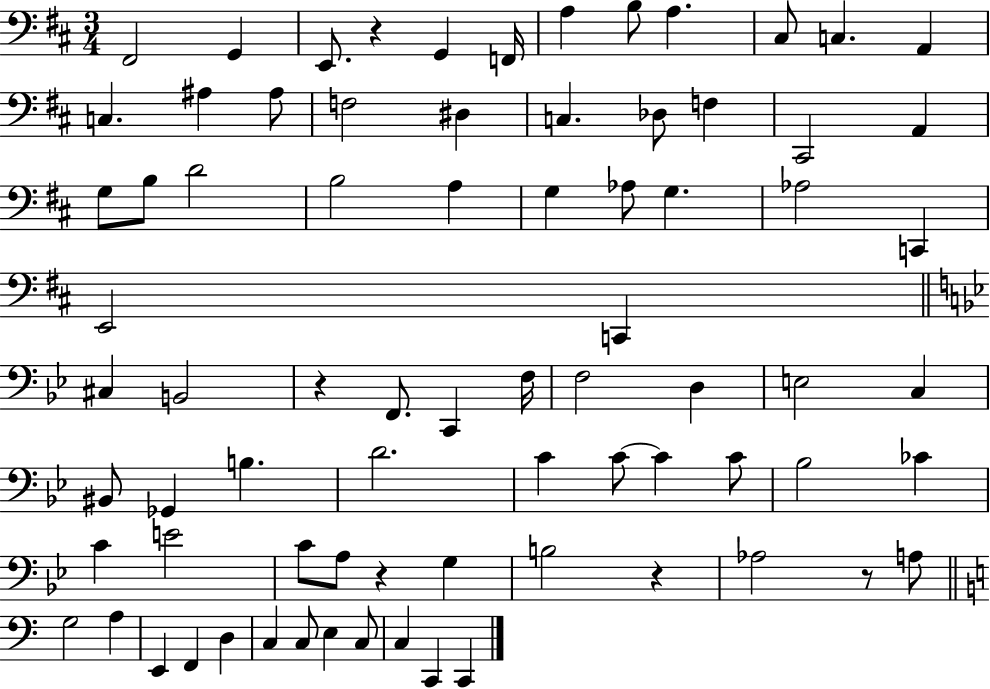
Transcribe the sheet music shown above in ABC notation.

X:1
T:
M:3/4
L:1/8
K:D clef=bass
F,,4 G,,2 | E,,3/2 z2 G,,2 =F,,/2 | A,2 B, A,3 | C, =C,3 A,,2 |
=C,3 ^A,2 ^A, | =F,4 ^D,2 | =C,3 _D, =F,2 | C,,4 A,,2 |
G, B, D4 | B,4 A,2 | G,2 _A, G,3 | _A,4 =C,,2 |
E,,4 =C,,2 ||
K:Bb clef=bass
^C,2 =B,,4 | z2 F,,3/2 C,,2 F,/2 | F,4 D,2 | =E,4 C,2 |
^B,, _G,,2 =B,3 | D6 | C2 C- C2 C | B,4 _C2 |
C2 =E4 | C A, z2 G,2 | =B,4 z2 | _A,4 z =A, ||
K:Am clef=bass
G,4 A,2 | E,,2 F,,2 D,2 | C,2 C, E,2 C, | C,2 C,,2 C,,2 |]